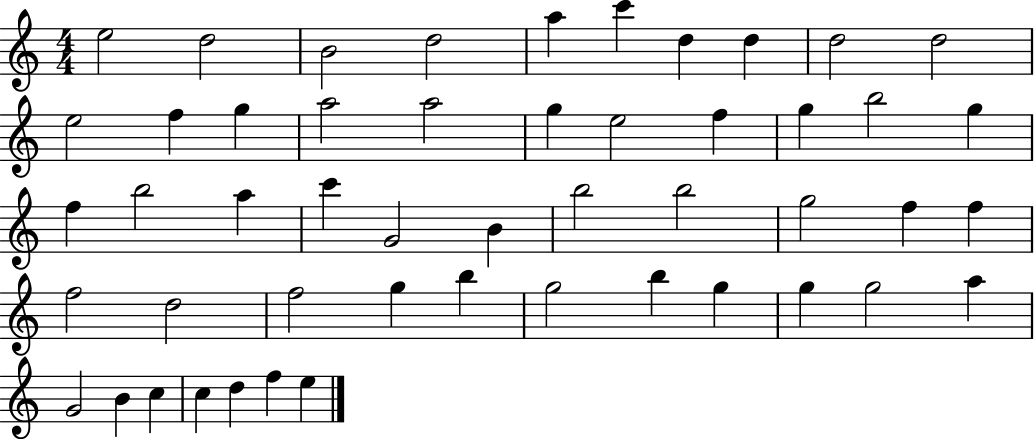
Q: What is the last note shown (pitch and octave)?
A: E5